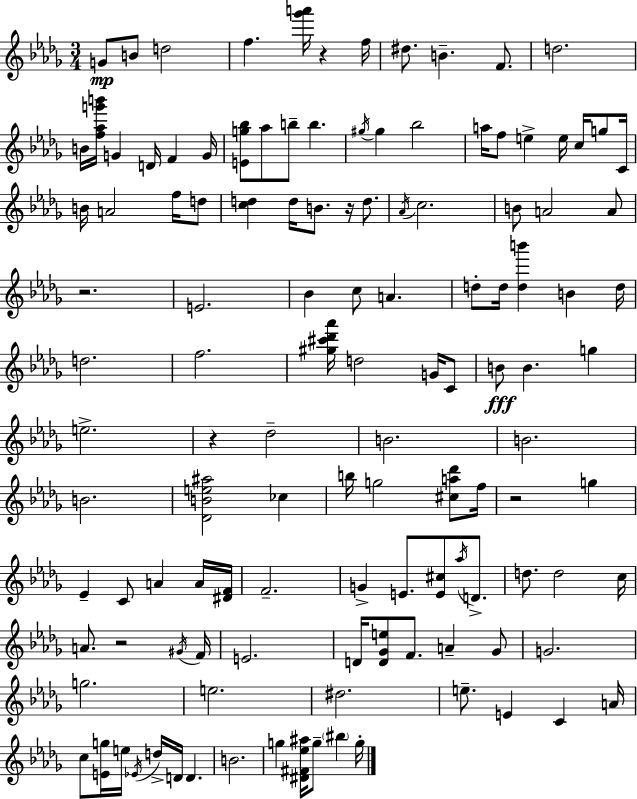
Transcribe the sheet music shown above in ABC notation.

X:1
T:
M:3/4
L:1/8
K:Bbm
!mp!=G =B =d4 | f3 [g'=a']/2 z2 f/2 | ^d3/2 !tenuto!=B3 F3/2 | =d6 |
=B/2 [fa=g'=b']/2 =G2 =D/2 F2 =G/2 | [=E=gb] a !tenuto!=b =b3 | {/^g/2} ^g2 b4 | =a/2 f !accent!=e2 =e/2 c/2 =g C/2 |
=B/2 =A4 f/2 =d | [c=d]2 =d/2 =B3/2 z/2 =d3/2 | {/A/2} c6 | =B =A4 =A |
z6 | =E6 | B2 c =A3 | .=d =d/2 [=d=b']2 =B2 =d/2 |
=d6 | f6 | [^g^c'd'a']/2 =d4 =G/2 =C | !fff!=B =B3 =g2 |
!accent!=e6 | z2 !tenuto!d4 | =B6 | =B6 |
=B6 | [D=B=e^a]4 _c2 | =b/2 =g4 [^c=ad'] f/2 | z4 =g2 |
!tenuto!E2 C =A2 =A/2 [^DF]/2 | !tenuto!F6 | !accent!=G2 =E3/2 [=E^c] {/a/2} !accent!=D3/2 | =d3/2 =d4 c/2 |
=A3/2 z4 {/^G/2} F/2 | =E6 | =D/2 [=DG=e] F3/2 !tenuto!=A2 G | =G6 |
=g6 | =e6 | ^d6 | !tenuto!=e3/2 =E2 C2 =A/2 |
c [=E=g]/2 =e/2 {/_E/2} !accent!=d/2 =D/2 =D3 | =B6 | =g2 [^D^Fe^a]/2 !tenuto!=g ^b2 .=g/2 |]